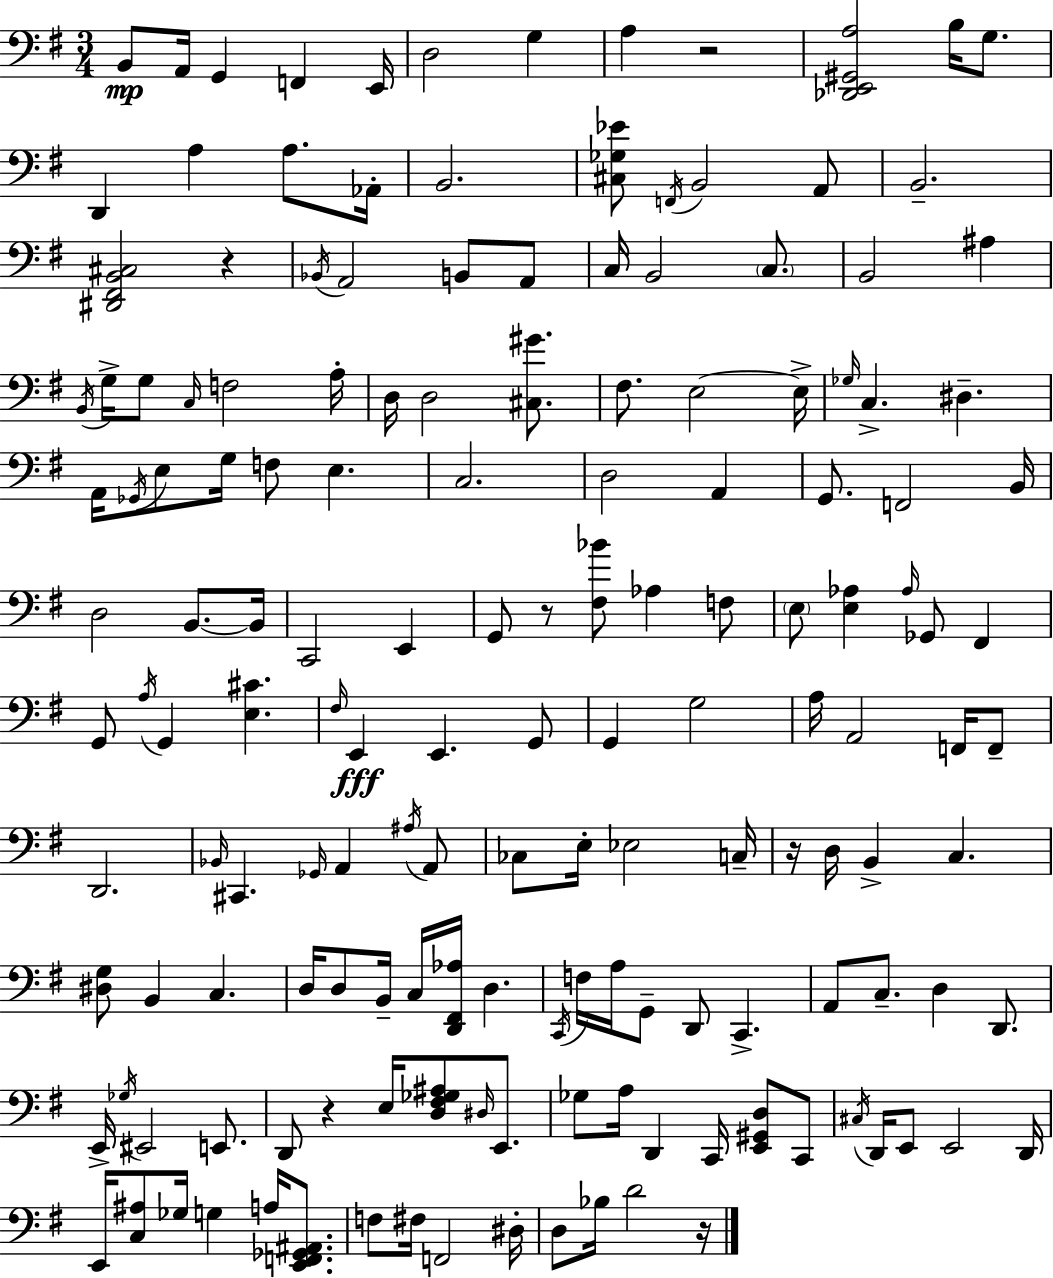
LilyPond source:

{
  \clef bass
  \numericTimeSignature
  \time 3/4
  \key g \major
  b,8\mp a,16 g,4 f,4 e,16 | d2 g4 | a4 r2 | <des, e, gis, a>2 b16 g8. | \break d,4 a4 a8. aes,16-. | b,2. | <cis ges ees'>8 \acciaccatura { f,16 } b,2 a,8 | b,2.-- | \break <dis, fis, b, cis>2 r4 | \acciaccatura { bes,16 } a,2 b,8 a,8 | c16 b,2 \parenthesize c8. | b,2 ais4 | \break \acciaccatura { b,16 } g16-> g8 \grace { c16 } f2 a16-. | d16 d2 <cis gis'>8. | fis8. e2~ e16-> | \grace { ges16 } c4.-> dis4.-- | \break a,16 \acciaccatura { ges,16 } e8 g16 f8 e4. | c2. | d2 a,4 | g,8. f,2 b,16 | \break d2 b,8.~ b,16 | c,2 e,4 | g,8 r8 <fis bes'>8 aes4 f8 | \parenthesize e8 <e aes>4 \grace { aes16 } ges,8 fis,4 | \break g,8 \acciaccatura { a16 } g,4 <e cis'>4. | \grace { fis16 }\fff e,4 e,4. g,8 | g,4 g2 | a16 a,2 f,16 f,8-- | \break d,2. | \grace { bes,16 } cis,4. \grace { ges,16 } a,4 \acciaccatura { ais16 } a,8 | ces8 e16-. ees2 c16-- | r16 d16 b,4-> c4. | \break <dis g>8 b,4 c4. | d16 d8 b,16-- c16 <d, fis, aes>16 d4. | \acciaccatura { c,16 } f16 a16 g,8-- d,8 c,4.-> | a,8 c8.-- d4 d,8. | \break e,16-> \acciaccatura { ges16 } eis,2 e,8. | d,8 r4 e16 <d fis ges ais>8 \grace { dis16 } e,8. | ges8 a16 d,4 c,16 <e, gis, d>8 c,8 | \acciaccatura { cis16 } d,16 e,8 e,2 d,16 | \break e,16 <c ais>8 ges16 g4 a16 <e, f, ges, ais,>8. | f8 fis16 f,2 dis16-. | d8 bes16 d'2 r16 | \bar "|."
}